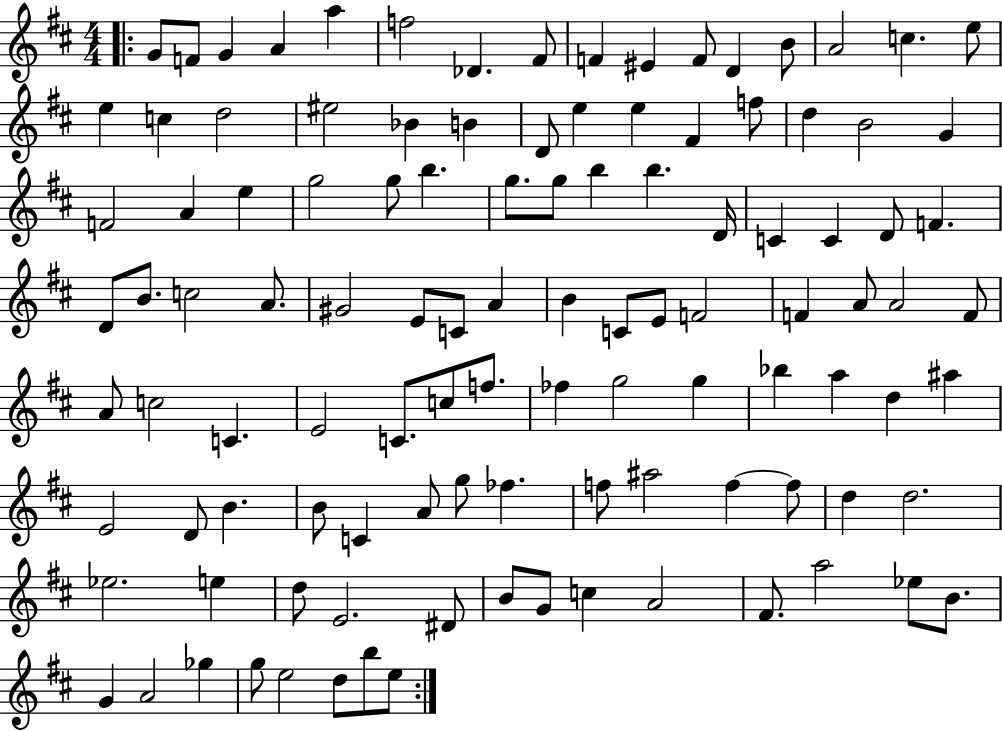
{
  \clef treble
  \numericTimeSignature
  \time 4/4
  \key d \major
  \repeat volta 2 { \bar ".|:" g'8 f'8 g'4 a'4 a''4 | f''2 des'4. fis'8 | f'4 eis'4 f'8 d'4 b'8 | a'2 c''4. e''8 | \break e''4 c''4 d''2 | eis''2 bes'4 b'4 | d'8 e''4 e''4 fis'4 f''8 | d''4 b'2 g'4 | \break f'2 a'4 e''4 | g''2 g''8 b''4. | g''8. g''8 b''4 b''4. d'16 | c'4 c'4 d'8 f'4. | \break d'8 b'8. c''2 a'8. | gis'2 e'8 c'8 a'4 | b'4 c'8 e'8 f'2 | f'4 a'8 a'2 f'8 | \break a'8 c''2 c'4. | e'2 c'8. c''8 f''8. | fes''4 g''2 g''4 | bes''4 a''4 d''4 ais''4 | \break e'2 d'8 b'4. | b'8 c'4 a'8 g''8 fes''4. | f''8 ais''2 f''4~ f''8 | d''4 d''2. | \break ees''2. e''4 | d''8 e'2. dis'8 | b'8 g'8 c''4 a'2 | fis'8. a''2 ees''8 b'8. | \break g'4 a'2 ges''4 | g''8 e''2 d''8 b''8 e''8 | }
}